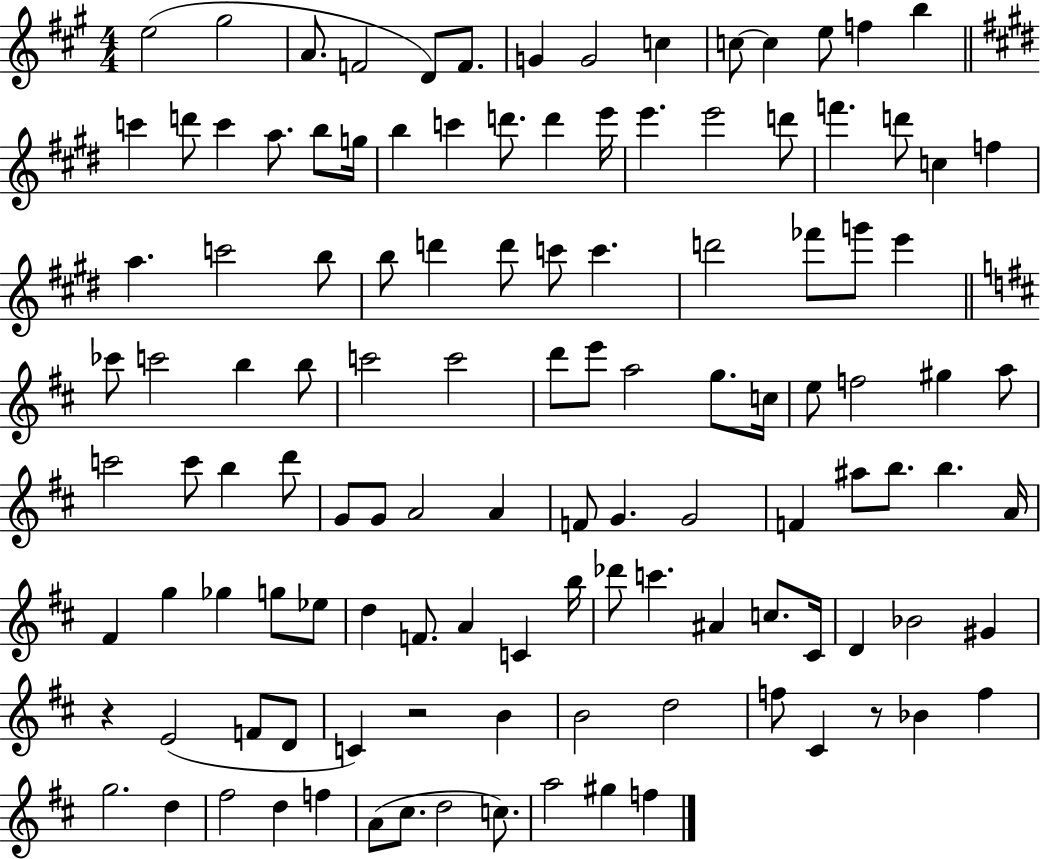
X:1
T:
M:4/4
L:1/8
K:A
(e4 g4 | A3/2 =F4 D) =F3/2 | =G2 =G4 =c2 | =c- =c2 e =f2 b2 ||
K:E
=c'2 =d' =c'2 a3/2 b =g/2 | b2 =c'2 =d'3/2 =d'2 e'/2 | e'3 e'4 =d' | =f'3 =d' =c2 =f2 |
a3 =c'4 b | b =d'2 =d' =c' =c'3 | =d'4 _f' =g' e'2 ||
K:Bm
_c' =c'4 b2 b | =c'4 =c'4 | d' e' a4 g3/2 =c/2 | e =f4 ^g2 a |
=c'4 =c' b2 d' | G G A4 A2 | =F G3 G4 | =F2 ^a b3/2 b3 =A/2 |
F2 g2 _g2 =g _e | d2 =F3/2 A2 =C2 b/2 | _d' =c'3 ^A2 =c3/2 ^C/2 | D2 _B4 ^G2 |
z2 (E4 =F D | =C2) z4 B2 | B4 d4 | =f C2 z _B2 =f2 |
g6 d2 | f4 d2 =f2 | (A c3/2 d4 =c3/2) | a4 ^g2 =f2 |]